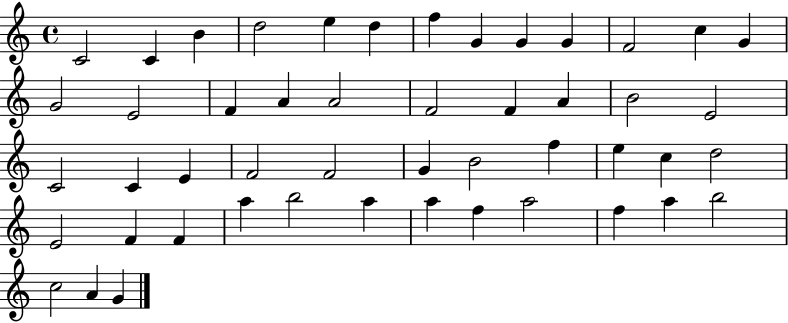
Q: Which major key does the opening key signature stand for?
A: C major